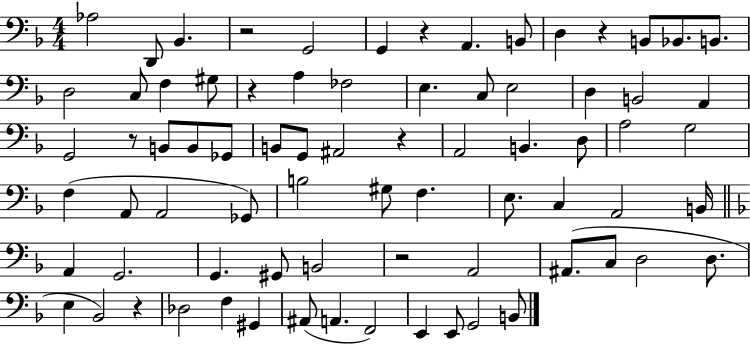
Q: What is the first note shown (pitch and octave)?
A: Ab3